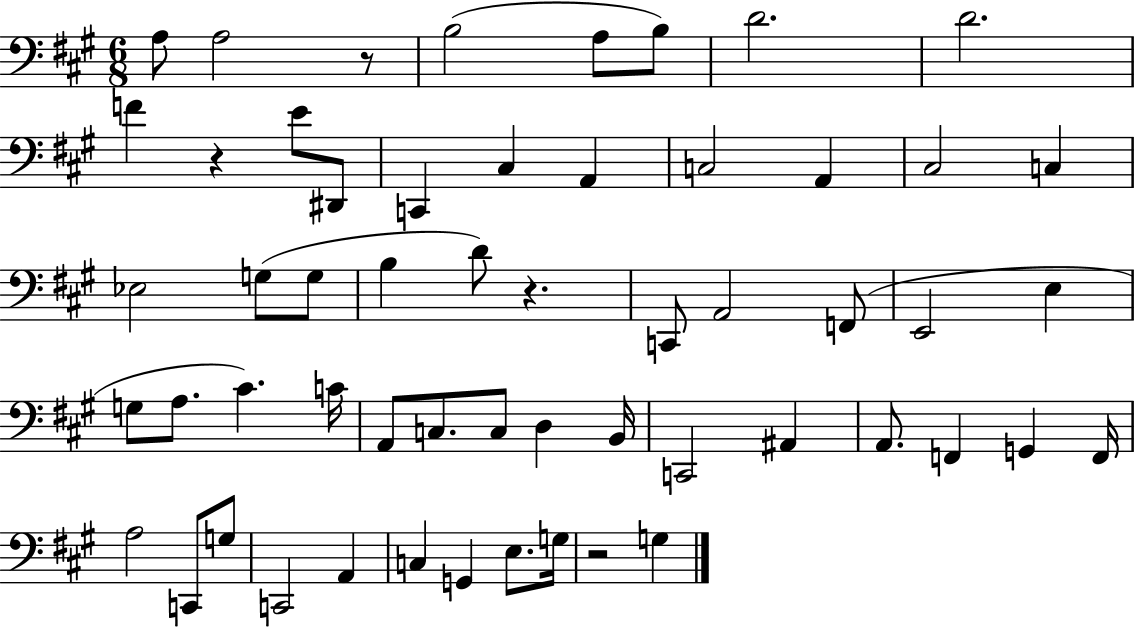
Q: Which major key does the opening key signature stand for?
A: A major